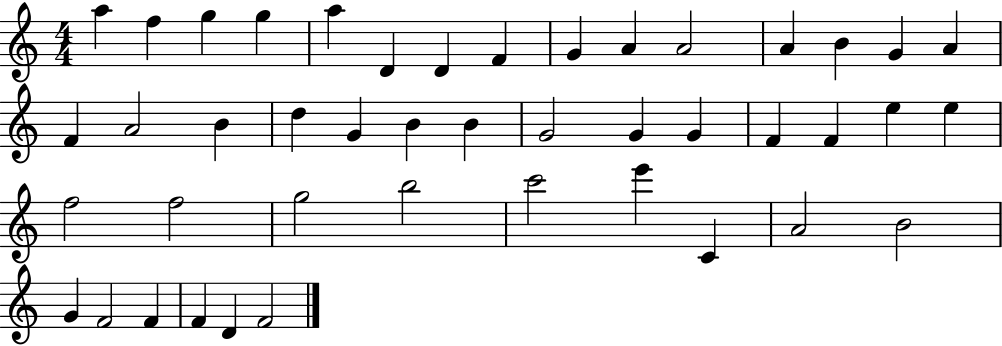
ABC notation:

X:1
T:
M:4/4
L:1/8
K:C
a2 f2 g2 g2 | a2 D2 D2 F2 | G2 A2 A4 | A2 B2 G2 A2 |
F2 A4 B2 | d2 G2 B2 B2 | G4 G2 G2 | F2 F2 e2 e2 |
f4 f4 | g4 b4 | c'4 e'2 C2 | A4 B4 |
G2 F4 F2 | F2 D2 F4 |]